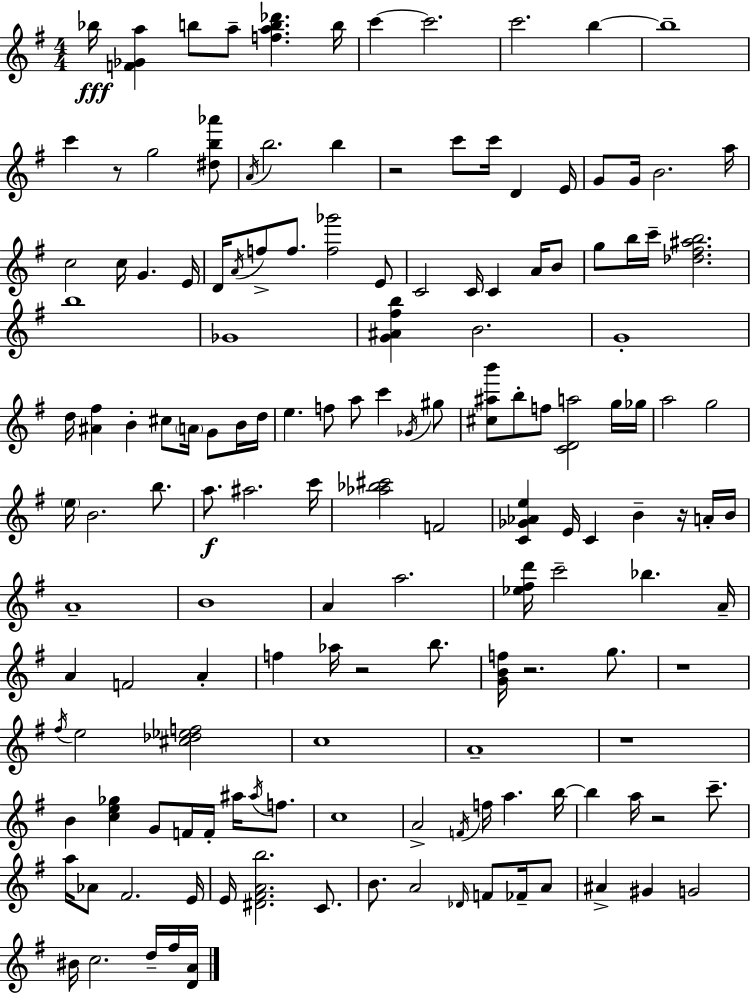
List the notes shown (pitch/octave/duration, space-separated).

Bb5/s [F4,Gb4,A5]/q B5/e A5/e [F5,A5,B5,Db6]/q. B5/s C6/q C6/h. C6/h. B5/q B5/w C6/q R/e G5/h [D#5,B5,Ab6]/e {A4/s} B5/h. B5/q R/h C6/e C6/s D4/q E4/s G4/e G4/s B4/h. A5/s C5/h C5/s G4/q. E4/s D4/s {A4/s} F5/e F5/e. [F5,Gb6]/h E4/e C4/h C4/s C4/q A4/s B4/e G5/e B5/s C6/s [Db5,F#5,A#5,B5]/h. B5/w Gb4/w [G4,A#4,F#5,B5]/q B4/h. G4/w D5/s [A#4,F#5]/q B4/q C#5/e A4/s G4/e B4/s D5/s E5/q. F5/e A5/e C6/q {Gb4/s} G#5/e [C#5,A#5,B6]/e B5/e F5/e [C4,D4,A5]/h G5/s Gb5/s A5/h G5/h E5/s B4/h. B5/e. A5/e. A#5/h. C6/s [Ab5,Bb5,C#6]/h F4/h [C4,Gb4,Ab4,E5]/q E4/s C4/q B4/q R/s A4/s B4/s A4/w B4/w A4/q A5/h. [Eb5,F#5,D6]/s C6/h Bb5/q. A4/s A4/q F4/h A4/q F5/q Ab5/s R/h B5/e. [G4,B4,F5]/s R/h. G5/e. R/w {F#5/s} E5/h [C#5,Db5,Eb5,F5]/h C5/w A4/w R/w B4/q [C5,E5,Gb5]/q G4/e F4/s F4/s A#5/s {A#5/s} F5/e. C5/w A4/h {F4/s} F5/s A5/q. B5/s B5/q A5/s R/h C6/e. A5/s Ab4/e F#4/h. E4/s E4/s [D#4,F#4,A4,B5]/h. C4/e. B4/e. A4/h {Db4/s} F4/e Fb4/s A4/e A#4/q G#4/q G4/h B#4/s C5/h. D5/s F#5/s [D4,A4]/s